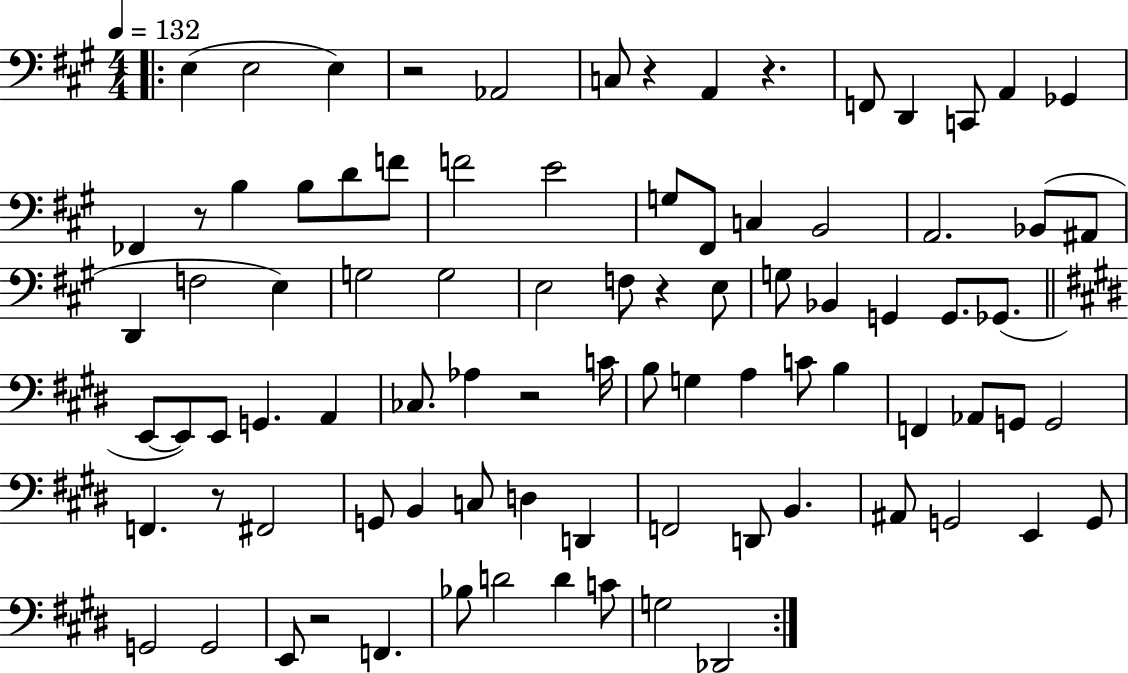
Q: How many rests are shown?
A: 8